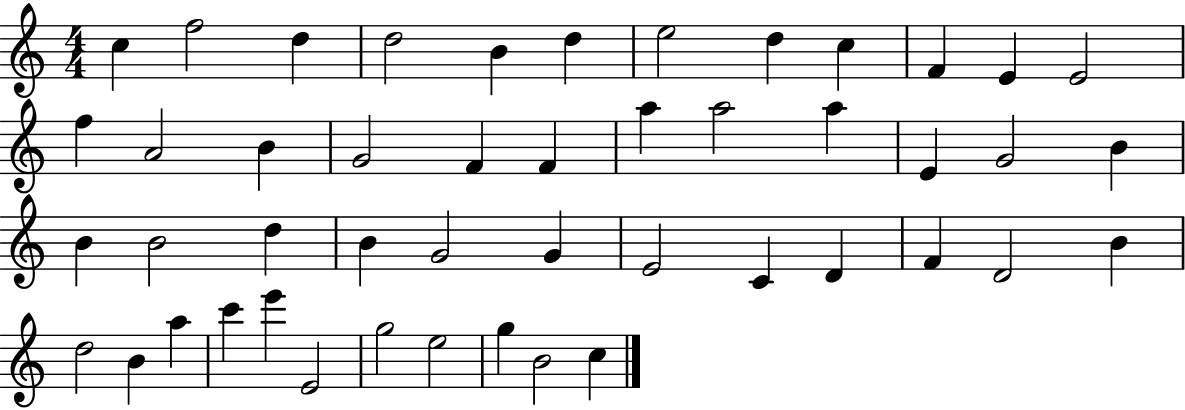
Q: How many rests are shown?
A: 0